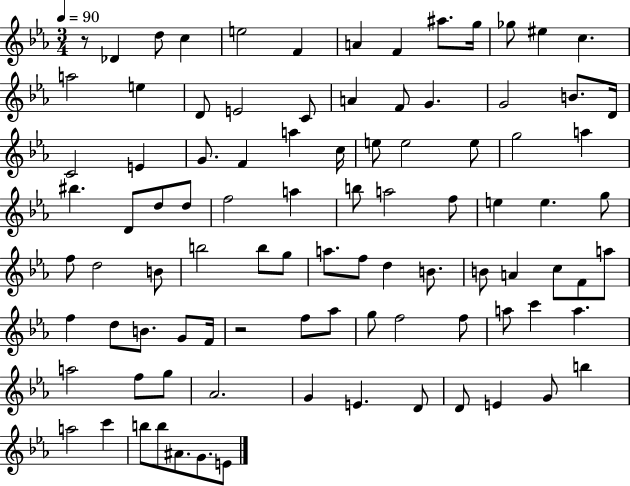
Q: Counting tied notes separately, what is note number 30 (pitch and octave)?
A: E5